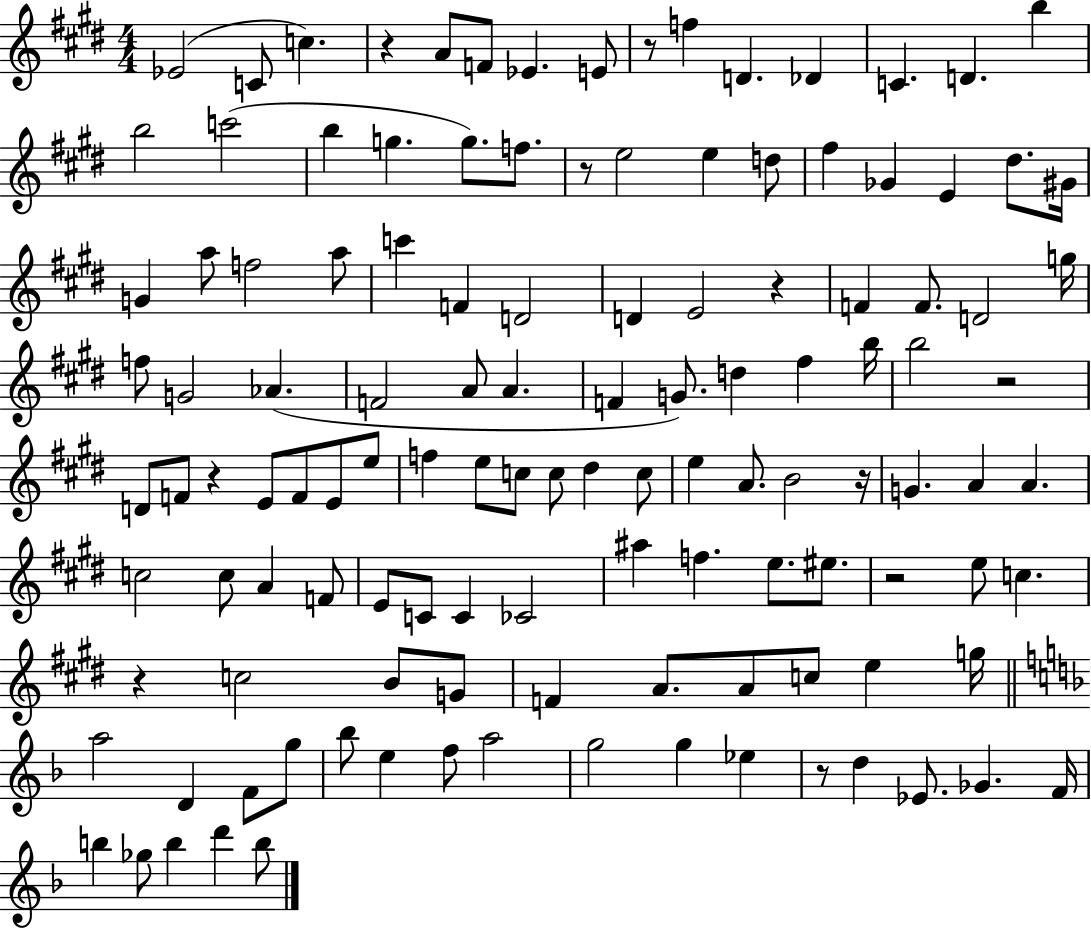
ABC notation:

X:1
T:
M:4/4
L:1/8
K:E
(_E4 =C =c3) | z2 A =F _E3 =E | z =f2 =D3 _D2 | =C3 =D3 b2 |
b4 (=c'4 | b2 =g3 =g3/2) =f3/2 | z e4 e2 =d | f2 _G2 E2 d3/2 ^G/2 |
=G2 a =f4 a | =c'2 =F2 =D4 | =D2 E4 z2 | =F2 =F3/2 =D4 =g/2 |
=f =G4 (_A3 | =F4 A A3 | =F2 =G3/2) =d2 ^f2 b/2 | b4 z4 |
=D =F z2 E =F E e | =f2 e =c =c d2 =c | e2 A3/2 B4 z/2 | =G3 A2 A3 |
=c4 =c A2 =F | E =C =C2 _C4 | ^a2 =f3 e3/2 ^e3/2 | z4 e =c3 |
z2 =c4 B =G | =F2 A3/2 A =c e2 =g/2 ||
K:Dm
a4 D2 F g | b e2 f a4 | g4 g2 _e2 | z d2 _E3/2 _G3 F/2 |
=b2 _g =b2 d'2 =b |]